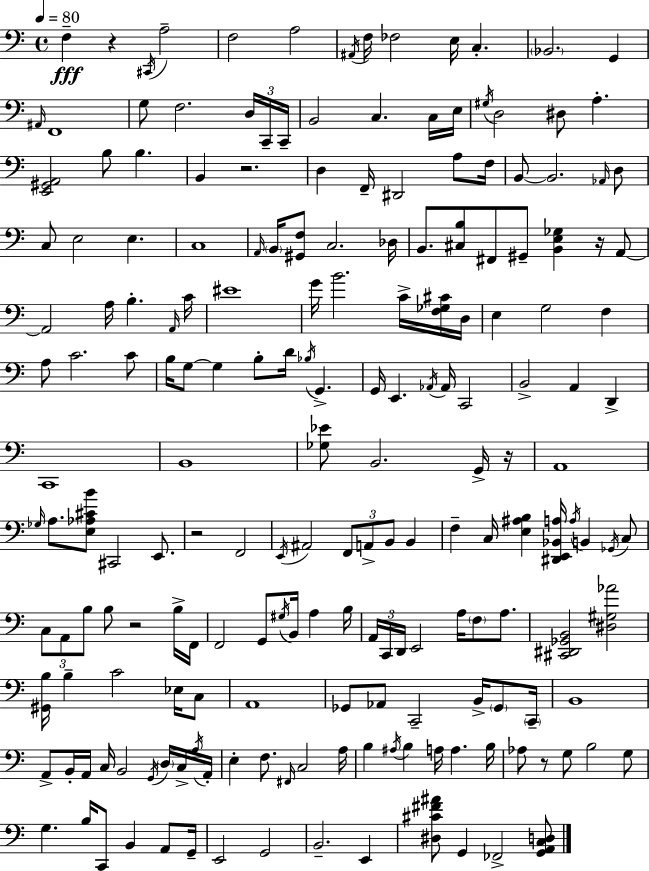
{
  \clef bass
  \time 4/4
  \defaultTimeSignature
  \key a \minor
  \tempo 4 = 80
  f4--\fff r4 \acciaccatura { cis,16 } a2-- | f2 a2 | \acciaccatura { ais,16 } f16 fes2 e16 c4.-. | \parenthesize bes,2. g,4 | \break \grace { ais,16 } f,1 | g8 f2. \tuplet 3/2 { d16 c,16-- c,16-- } | b,2 c4. c16 e16 | \acciaccatura { gis16 } d2 dis8 a4.-. | \break <e, gis, a,>2 b8 b4. | b,4 r2. | d4 f,16-- dis,2 a8 f16 | b,8~ b,2. \grace { aes,16 } d8 | \break c8 e2 e4. | c1 | \grace { a,16 } \parenthesize b,16 <gis, f>8 c2. des16 | b,8. <cis b>8 fis,8 gis,8-- <b, e ges>4 r16 a,8~ | \break a,2 a16 b4.-. \grace { a,16 } c'16 | eis'1 | g'16 b'2. c'16-> <f ges cis'>16 d16 | e4 g2 f4 | \break a8 c'2. c'8 | b16 g8~ g4 b8-. d'16 \acciaccatura { bes16 } g,4.-> | g,16 e,4. \acciaccatura { aes,16 } aes,16 c,2 | b,2-> a,4 d,4-> | \break c,1 | b,1 | <ges ees'>8 b,2. g,16-> r16 | a,1 | \break \grace { ges16 } a8. <e aes cis' b'>8 cis,2 e,8. | r2 f,2 | \acciaccatura { e,16 } ais,2 \tuplet 3/2 { f,8 a,8-> b,8 } b,4 | f4-- c16 <e ais b>4 <dis, e, bes, a>16 \acciaccatura { a16 } b,4 \acciaccatura { ges,16 } c8 | \break \tuplet 3/2 { c8 a,8 b8 } b8 r2 b16-> f,16 | f,2 g,8 \acciaccatura { gis16 } b,16 a4 b16 | \tuplet 3/2 { a,16 c,16 d,16 } e,2 a16 \parenthesize f8 a8. | <cis, dis, ges, b,>2 <dis gis aes'>2 | \break <gis, b>16 b4-- c'2 ees16 c8 | a,1 | ges,8 aes,8 c,2-- b,16-> \parenthesize ges,8 \parenthesize c,16-- | b,1 | \break a,8-> b,16-. a,16 c16 b,2 \acciaccatura { g,16 } \parenthesize d16 c16-> \acciaccatura { a16 } a,16-. | e4-. f8. \grace { fis,16 } c2 a16 | b4 \acciaccatura { ais16 } b4 a16 a4. b16 | aes8 r8 g8 b2 g8 | \break g4. b16 c,8 b,4 a,8 g,16-- | e,2 g,2 | b,2.-- e,4 | <dis cis' fis' ais'>8 g,4 fes,2-> <g, a, c d>8 | \break \bar "|."
}